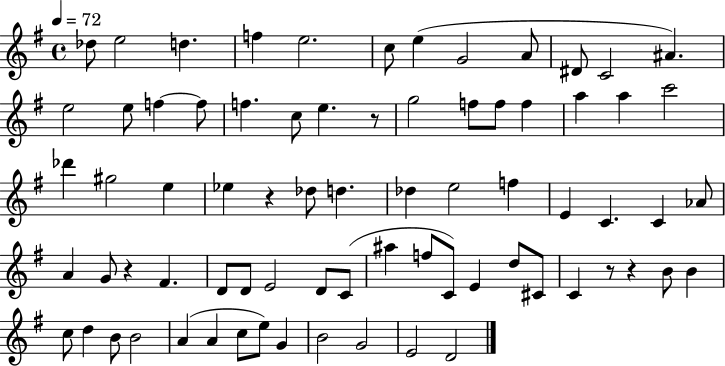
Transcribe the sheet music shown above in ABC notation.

X:1
T:
M:C
L:1/8
Q:1/4=72
K:G
_d e4 =d3 | =f2 e6 | c (e2 G4 A | ^D C4 ^A3) |
e4 e =f2- =f | =f3 c e3 z | g4 =f =f =f2 | a2 a2 c'4 |
_d'2 ^g4 e2 | _e2 z2 _d =d3 | _d2 e4 =f2 | E2 C3 C2 _A |
A2 G z2 F3 | D D E4 D (C | ^a2 =f C) E2 d ^C | C2 z z2 B B2 |
c d2 B B4 | (A2 A2 c e) G2 | B4 G4 | E4 D4 |]